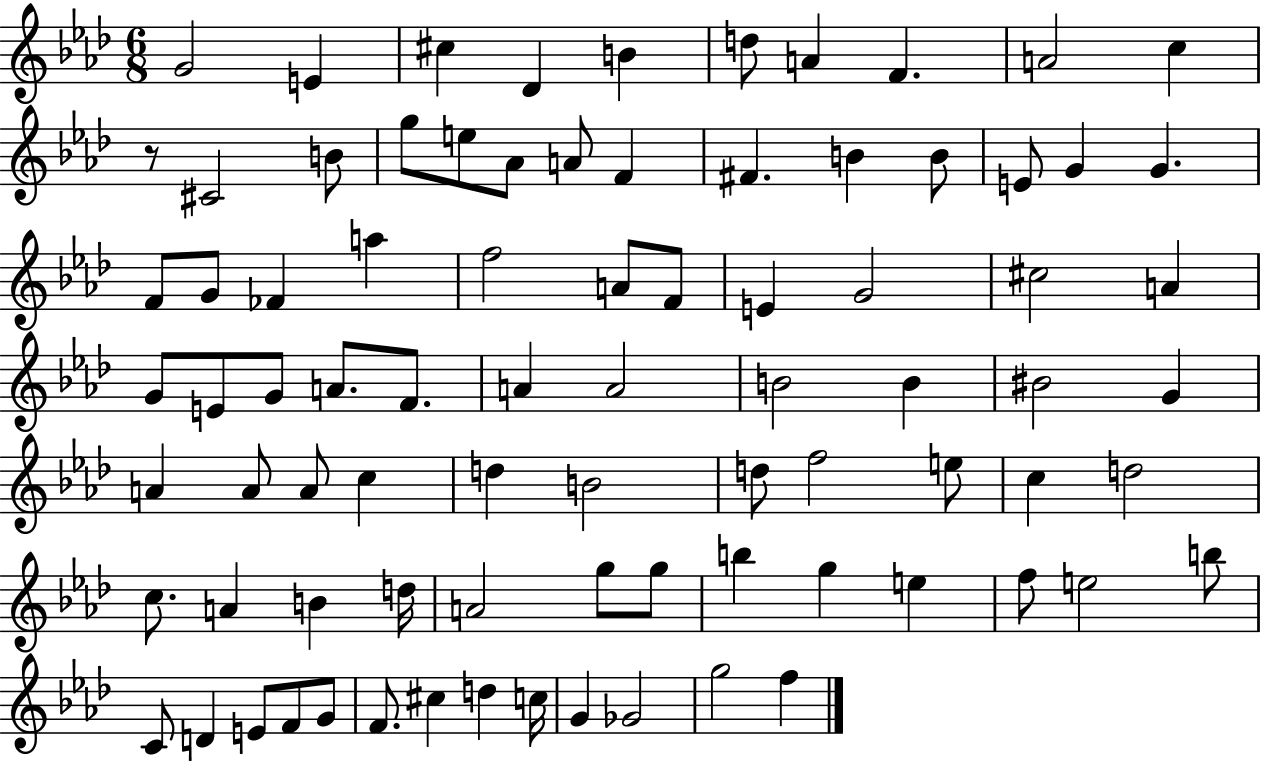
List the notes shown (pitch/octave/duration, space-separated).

G4/h E4/q C#5/q Db4/q B4/q D5/e A4/q F4/q. A4/h C5/q R/e C#4/h B4/e G5/e E5/e Ab4/e A4/e F4/q F#4/q. B4/q B4/e E4/e G4/q G4/q. F4/e G4/e Fb4/q A5/q F5/h A4/e F4/e E4/q G4/h C#5/h A4/q G4/e E4/e G4/e A4/e. F4/e. A4/q A4/h B4/h B4/q B#4/h G4/q A4/q A4/e A4/e C5/q D5/q B4/h D5/e F5/h E5/e C5/q D5/h C5/e. A4/q B4/q D5/s A4/h G5/e G5/e B5/q G5/q E5/q F5/e E5/h B5/e C4/e D4/q E4/e F4/e G4/e F4/e. C#5/q D5/q C5/s G4/q Gb4/h G5/h F5/q